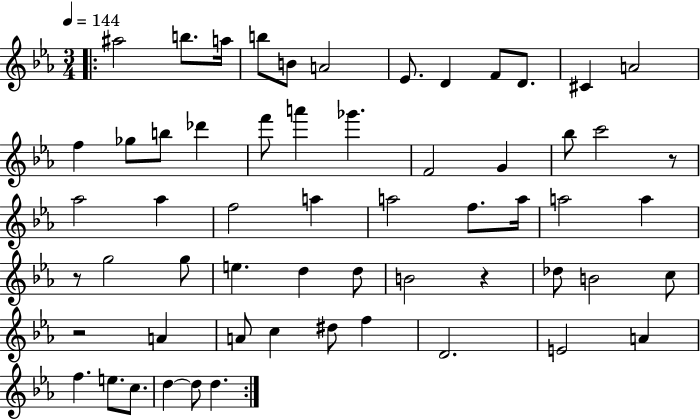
A#5/h B5/e. A5/s B5/e B4/e A4/h Eb4/e. D4/q F4/e D4/e. C#4/q A4/h F5/q Gb5/e B5/e Db6/q F6/e A6/q Gb6/q. F4/h G4/q Bb5/e C6/h R/e Ab5/h Ab5/q F5/h A5/q A5/h F5/e. A5/s A5/h A5/q R/e G5/h G5/e E5/q. D5/q D5/e B4/h R/q Db5/e B4/h C5/e R/h A4/q A4/e C5/q D#5/e F5/q D4/h. E4/h A4/q F5/q. E5/e. C5/e. D5/q D5/e D5/q.